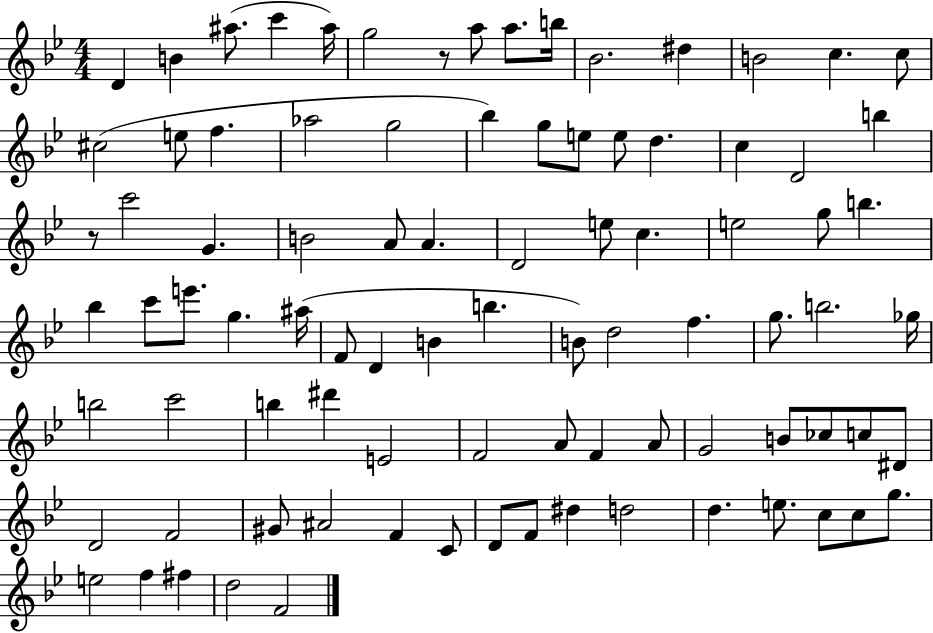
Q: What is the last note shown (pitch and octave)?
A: F4